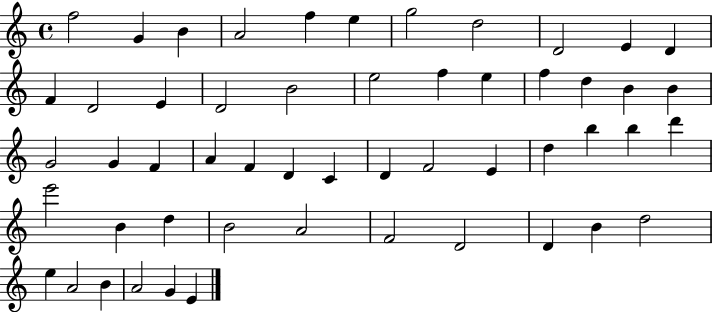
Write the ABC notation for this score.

X:1
T:
M:C
L:1/8
K:C
f4 G2 B2 | A4 f2 e2 | g4 d4 | D4 E2 D2 |
F2 D4 E2 | D4 B4 | e4 f2 e2 | f2 d2 B2 B2 |
G4 G2 F2 | A2 F2 D2 C2 | D2 F4 E2 | d2 b2 b2 d'2 |
e'4 B2 d2 | B4 A4 | F4 D4 | D2 B2 d4 |
e2 A4 B2 | A4 G2 E2 |]